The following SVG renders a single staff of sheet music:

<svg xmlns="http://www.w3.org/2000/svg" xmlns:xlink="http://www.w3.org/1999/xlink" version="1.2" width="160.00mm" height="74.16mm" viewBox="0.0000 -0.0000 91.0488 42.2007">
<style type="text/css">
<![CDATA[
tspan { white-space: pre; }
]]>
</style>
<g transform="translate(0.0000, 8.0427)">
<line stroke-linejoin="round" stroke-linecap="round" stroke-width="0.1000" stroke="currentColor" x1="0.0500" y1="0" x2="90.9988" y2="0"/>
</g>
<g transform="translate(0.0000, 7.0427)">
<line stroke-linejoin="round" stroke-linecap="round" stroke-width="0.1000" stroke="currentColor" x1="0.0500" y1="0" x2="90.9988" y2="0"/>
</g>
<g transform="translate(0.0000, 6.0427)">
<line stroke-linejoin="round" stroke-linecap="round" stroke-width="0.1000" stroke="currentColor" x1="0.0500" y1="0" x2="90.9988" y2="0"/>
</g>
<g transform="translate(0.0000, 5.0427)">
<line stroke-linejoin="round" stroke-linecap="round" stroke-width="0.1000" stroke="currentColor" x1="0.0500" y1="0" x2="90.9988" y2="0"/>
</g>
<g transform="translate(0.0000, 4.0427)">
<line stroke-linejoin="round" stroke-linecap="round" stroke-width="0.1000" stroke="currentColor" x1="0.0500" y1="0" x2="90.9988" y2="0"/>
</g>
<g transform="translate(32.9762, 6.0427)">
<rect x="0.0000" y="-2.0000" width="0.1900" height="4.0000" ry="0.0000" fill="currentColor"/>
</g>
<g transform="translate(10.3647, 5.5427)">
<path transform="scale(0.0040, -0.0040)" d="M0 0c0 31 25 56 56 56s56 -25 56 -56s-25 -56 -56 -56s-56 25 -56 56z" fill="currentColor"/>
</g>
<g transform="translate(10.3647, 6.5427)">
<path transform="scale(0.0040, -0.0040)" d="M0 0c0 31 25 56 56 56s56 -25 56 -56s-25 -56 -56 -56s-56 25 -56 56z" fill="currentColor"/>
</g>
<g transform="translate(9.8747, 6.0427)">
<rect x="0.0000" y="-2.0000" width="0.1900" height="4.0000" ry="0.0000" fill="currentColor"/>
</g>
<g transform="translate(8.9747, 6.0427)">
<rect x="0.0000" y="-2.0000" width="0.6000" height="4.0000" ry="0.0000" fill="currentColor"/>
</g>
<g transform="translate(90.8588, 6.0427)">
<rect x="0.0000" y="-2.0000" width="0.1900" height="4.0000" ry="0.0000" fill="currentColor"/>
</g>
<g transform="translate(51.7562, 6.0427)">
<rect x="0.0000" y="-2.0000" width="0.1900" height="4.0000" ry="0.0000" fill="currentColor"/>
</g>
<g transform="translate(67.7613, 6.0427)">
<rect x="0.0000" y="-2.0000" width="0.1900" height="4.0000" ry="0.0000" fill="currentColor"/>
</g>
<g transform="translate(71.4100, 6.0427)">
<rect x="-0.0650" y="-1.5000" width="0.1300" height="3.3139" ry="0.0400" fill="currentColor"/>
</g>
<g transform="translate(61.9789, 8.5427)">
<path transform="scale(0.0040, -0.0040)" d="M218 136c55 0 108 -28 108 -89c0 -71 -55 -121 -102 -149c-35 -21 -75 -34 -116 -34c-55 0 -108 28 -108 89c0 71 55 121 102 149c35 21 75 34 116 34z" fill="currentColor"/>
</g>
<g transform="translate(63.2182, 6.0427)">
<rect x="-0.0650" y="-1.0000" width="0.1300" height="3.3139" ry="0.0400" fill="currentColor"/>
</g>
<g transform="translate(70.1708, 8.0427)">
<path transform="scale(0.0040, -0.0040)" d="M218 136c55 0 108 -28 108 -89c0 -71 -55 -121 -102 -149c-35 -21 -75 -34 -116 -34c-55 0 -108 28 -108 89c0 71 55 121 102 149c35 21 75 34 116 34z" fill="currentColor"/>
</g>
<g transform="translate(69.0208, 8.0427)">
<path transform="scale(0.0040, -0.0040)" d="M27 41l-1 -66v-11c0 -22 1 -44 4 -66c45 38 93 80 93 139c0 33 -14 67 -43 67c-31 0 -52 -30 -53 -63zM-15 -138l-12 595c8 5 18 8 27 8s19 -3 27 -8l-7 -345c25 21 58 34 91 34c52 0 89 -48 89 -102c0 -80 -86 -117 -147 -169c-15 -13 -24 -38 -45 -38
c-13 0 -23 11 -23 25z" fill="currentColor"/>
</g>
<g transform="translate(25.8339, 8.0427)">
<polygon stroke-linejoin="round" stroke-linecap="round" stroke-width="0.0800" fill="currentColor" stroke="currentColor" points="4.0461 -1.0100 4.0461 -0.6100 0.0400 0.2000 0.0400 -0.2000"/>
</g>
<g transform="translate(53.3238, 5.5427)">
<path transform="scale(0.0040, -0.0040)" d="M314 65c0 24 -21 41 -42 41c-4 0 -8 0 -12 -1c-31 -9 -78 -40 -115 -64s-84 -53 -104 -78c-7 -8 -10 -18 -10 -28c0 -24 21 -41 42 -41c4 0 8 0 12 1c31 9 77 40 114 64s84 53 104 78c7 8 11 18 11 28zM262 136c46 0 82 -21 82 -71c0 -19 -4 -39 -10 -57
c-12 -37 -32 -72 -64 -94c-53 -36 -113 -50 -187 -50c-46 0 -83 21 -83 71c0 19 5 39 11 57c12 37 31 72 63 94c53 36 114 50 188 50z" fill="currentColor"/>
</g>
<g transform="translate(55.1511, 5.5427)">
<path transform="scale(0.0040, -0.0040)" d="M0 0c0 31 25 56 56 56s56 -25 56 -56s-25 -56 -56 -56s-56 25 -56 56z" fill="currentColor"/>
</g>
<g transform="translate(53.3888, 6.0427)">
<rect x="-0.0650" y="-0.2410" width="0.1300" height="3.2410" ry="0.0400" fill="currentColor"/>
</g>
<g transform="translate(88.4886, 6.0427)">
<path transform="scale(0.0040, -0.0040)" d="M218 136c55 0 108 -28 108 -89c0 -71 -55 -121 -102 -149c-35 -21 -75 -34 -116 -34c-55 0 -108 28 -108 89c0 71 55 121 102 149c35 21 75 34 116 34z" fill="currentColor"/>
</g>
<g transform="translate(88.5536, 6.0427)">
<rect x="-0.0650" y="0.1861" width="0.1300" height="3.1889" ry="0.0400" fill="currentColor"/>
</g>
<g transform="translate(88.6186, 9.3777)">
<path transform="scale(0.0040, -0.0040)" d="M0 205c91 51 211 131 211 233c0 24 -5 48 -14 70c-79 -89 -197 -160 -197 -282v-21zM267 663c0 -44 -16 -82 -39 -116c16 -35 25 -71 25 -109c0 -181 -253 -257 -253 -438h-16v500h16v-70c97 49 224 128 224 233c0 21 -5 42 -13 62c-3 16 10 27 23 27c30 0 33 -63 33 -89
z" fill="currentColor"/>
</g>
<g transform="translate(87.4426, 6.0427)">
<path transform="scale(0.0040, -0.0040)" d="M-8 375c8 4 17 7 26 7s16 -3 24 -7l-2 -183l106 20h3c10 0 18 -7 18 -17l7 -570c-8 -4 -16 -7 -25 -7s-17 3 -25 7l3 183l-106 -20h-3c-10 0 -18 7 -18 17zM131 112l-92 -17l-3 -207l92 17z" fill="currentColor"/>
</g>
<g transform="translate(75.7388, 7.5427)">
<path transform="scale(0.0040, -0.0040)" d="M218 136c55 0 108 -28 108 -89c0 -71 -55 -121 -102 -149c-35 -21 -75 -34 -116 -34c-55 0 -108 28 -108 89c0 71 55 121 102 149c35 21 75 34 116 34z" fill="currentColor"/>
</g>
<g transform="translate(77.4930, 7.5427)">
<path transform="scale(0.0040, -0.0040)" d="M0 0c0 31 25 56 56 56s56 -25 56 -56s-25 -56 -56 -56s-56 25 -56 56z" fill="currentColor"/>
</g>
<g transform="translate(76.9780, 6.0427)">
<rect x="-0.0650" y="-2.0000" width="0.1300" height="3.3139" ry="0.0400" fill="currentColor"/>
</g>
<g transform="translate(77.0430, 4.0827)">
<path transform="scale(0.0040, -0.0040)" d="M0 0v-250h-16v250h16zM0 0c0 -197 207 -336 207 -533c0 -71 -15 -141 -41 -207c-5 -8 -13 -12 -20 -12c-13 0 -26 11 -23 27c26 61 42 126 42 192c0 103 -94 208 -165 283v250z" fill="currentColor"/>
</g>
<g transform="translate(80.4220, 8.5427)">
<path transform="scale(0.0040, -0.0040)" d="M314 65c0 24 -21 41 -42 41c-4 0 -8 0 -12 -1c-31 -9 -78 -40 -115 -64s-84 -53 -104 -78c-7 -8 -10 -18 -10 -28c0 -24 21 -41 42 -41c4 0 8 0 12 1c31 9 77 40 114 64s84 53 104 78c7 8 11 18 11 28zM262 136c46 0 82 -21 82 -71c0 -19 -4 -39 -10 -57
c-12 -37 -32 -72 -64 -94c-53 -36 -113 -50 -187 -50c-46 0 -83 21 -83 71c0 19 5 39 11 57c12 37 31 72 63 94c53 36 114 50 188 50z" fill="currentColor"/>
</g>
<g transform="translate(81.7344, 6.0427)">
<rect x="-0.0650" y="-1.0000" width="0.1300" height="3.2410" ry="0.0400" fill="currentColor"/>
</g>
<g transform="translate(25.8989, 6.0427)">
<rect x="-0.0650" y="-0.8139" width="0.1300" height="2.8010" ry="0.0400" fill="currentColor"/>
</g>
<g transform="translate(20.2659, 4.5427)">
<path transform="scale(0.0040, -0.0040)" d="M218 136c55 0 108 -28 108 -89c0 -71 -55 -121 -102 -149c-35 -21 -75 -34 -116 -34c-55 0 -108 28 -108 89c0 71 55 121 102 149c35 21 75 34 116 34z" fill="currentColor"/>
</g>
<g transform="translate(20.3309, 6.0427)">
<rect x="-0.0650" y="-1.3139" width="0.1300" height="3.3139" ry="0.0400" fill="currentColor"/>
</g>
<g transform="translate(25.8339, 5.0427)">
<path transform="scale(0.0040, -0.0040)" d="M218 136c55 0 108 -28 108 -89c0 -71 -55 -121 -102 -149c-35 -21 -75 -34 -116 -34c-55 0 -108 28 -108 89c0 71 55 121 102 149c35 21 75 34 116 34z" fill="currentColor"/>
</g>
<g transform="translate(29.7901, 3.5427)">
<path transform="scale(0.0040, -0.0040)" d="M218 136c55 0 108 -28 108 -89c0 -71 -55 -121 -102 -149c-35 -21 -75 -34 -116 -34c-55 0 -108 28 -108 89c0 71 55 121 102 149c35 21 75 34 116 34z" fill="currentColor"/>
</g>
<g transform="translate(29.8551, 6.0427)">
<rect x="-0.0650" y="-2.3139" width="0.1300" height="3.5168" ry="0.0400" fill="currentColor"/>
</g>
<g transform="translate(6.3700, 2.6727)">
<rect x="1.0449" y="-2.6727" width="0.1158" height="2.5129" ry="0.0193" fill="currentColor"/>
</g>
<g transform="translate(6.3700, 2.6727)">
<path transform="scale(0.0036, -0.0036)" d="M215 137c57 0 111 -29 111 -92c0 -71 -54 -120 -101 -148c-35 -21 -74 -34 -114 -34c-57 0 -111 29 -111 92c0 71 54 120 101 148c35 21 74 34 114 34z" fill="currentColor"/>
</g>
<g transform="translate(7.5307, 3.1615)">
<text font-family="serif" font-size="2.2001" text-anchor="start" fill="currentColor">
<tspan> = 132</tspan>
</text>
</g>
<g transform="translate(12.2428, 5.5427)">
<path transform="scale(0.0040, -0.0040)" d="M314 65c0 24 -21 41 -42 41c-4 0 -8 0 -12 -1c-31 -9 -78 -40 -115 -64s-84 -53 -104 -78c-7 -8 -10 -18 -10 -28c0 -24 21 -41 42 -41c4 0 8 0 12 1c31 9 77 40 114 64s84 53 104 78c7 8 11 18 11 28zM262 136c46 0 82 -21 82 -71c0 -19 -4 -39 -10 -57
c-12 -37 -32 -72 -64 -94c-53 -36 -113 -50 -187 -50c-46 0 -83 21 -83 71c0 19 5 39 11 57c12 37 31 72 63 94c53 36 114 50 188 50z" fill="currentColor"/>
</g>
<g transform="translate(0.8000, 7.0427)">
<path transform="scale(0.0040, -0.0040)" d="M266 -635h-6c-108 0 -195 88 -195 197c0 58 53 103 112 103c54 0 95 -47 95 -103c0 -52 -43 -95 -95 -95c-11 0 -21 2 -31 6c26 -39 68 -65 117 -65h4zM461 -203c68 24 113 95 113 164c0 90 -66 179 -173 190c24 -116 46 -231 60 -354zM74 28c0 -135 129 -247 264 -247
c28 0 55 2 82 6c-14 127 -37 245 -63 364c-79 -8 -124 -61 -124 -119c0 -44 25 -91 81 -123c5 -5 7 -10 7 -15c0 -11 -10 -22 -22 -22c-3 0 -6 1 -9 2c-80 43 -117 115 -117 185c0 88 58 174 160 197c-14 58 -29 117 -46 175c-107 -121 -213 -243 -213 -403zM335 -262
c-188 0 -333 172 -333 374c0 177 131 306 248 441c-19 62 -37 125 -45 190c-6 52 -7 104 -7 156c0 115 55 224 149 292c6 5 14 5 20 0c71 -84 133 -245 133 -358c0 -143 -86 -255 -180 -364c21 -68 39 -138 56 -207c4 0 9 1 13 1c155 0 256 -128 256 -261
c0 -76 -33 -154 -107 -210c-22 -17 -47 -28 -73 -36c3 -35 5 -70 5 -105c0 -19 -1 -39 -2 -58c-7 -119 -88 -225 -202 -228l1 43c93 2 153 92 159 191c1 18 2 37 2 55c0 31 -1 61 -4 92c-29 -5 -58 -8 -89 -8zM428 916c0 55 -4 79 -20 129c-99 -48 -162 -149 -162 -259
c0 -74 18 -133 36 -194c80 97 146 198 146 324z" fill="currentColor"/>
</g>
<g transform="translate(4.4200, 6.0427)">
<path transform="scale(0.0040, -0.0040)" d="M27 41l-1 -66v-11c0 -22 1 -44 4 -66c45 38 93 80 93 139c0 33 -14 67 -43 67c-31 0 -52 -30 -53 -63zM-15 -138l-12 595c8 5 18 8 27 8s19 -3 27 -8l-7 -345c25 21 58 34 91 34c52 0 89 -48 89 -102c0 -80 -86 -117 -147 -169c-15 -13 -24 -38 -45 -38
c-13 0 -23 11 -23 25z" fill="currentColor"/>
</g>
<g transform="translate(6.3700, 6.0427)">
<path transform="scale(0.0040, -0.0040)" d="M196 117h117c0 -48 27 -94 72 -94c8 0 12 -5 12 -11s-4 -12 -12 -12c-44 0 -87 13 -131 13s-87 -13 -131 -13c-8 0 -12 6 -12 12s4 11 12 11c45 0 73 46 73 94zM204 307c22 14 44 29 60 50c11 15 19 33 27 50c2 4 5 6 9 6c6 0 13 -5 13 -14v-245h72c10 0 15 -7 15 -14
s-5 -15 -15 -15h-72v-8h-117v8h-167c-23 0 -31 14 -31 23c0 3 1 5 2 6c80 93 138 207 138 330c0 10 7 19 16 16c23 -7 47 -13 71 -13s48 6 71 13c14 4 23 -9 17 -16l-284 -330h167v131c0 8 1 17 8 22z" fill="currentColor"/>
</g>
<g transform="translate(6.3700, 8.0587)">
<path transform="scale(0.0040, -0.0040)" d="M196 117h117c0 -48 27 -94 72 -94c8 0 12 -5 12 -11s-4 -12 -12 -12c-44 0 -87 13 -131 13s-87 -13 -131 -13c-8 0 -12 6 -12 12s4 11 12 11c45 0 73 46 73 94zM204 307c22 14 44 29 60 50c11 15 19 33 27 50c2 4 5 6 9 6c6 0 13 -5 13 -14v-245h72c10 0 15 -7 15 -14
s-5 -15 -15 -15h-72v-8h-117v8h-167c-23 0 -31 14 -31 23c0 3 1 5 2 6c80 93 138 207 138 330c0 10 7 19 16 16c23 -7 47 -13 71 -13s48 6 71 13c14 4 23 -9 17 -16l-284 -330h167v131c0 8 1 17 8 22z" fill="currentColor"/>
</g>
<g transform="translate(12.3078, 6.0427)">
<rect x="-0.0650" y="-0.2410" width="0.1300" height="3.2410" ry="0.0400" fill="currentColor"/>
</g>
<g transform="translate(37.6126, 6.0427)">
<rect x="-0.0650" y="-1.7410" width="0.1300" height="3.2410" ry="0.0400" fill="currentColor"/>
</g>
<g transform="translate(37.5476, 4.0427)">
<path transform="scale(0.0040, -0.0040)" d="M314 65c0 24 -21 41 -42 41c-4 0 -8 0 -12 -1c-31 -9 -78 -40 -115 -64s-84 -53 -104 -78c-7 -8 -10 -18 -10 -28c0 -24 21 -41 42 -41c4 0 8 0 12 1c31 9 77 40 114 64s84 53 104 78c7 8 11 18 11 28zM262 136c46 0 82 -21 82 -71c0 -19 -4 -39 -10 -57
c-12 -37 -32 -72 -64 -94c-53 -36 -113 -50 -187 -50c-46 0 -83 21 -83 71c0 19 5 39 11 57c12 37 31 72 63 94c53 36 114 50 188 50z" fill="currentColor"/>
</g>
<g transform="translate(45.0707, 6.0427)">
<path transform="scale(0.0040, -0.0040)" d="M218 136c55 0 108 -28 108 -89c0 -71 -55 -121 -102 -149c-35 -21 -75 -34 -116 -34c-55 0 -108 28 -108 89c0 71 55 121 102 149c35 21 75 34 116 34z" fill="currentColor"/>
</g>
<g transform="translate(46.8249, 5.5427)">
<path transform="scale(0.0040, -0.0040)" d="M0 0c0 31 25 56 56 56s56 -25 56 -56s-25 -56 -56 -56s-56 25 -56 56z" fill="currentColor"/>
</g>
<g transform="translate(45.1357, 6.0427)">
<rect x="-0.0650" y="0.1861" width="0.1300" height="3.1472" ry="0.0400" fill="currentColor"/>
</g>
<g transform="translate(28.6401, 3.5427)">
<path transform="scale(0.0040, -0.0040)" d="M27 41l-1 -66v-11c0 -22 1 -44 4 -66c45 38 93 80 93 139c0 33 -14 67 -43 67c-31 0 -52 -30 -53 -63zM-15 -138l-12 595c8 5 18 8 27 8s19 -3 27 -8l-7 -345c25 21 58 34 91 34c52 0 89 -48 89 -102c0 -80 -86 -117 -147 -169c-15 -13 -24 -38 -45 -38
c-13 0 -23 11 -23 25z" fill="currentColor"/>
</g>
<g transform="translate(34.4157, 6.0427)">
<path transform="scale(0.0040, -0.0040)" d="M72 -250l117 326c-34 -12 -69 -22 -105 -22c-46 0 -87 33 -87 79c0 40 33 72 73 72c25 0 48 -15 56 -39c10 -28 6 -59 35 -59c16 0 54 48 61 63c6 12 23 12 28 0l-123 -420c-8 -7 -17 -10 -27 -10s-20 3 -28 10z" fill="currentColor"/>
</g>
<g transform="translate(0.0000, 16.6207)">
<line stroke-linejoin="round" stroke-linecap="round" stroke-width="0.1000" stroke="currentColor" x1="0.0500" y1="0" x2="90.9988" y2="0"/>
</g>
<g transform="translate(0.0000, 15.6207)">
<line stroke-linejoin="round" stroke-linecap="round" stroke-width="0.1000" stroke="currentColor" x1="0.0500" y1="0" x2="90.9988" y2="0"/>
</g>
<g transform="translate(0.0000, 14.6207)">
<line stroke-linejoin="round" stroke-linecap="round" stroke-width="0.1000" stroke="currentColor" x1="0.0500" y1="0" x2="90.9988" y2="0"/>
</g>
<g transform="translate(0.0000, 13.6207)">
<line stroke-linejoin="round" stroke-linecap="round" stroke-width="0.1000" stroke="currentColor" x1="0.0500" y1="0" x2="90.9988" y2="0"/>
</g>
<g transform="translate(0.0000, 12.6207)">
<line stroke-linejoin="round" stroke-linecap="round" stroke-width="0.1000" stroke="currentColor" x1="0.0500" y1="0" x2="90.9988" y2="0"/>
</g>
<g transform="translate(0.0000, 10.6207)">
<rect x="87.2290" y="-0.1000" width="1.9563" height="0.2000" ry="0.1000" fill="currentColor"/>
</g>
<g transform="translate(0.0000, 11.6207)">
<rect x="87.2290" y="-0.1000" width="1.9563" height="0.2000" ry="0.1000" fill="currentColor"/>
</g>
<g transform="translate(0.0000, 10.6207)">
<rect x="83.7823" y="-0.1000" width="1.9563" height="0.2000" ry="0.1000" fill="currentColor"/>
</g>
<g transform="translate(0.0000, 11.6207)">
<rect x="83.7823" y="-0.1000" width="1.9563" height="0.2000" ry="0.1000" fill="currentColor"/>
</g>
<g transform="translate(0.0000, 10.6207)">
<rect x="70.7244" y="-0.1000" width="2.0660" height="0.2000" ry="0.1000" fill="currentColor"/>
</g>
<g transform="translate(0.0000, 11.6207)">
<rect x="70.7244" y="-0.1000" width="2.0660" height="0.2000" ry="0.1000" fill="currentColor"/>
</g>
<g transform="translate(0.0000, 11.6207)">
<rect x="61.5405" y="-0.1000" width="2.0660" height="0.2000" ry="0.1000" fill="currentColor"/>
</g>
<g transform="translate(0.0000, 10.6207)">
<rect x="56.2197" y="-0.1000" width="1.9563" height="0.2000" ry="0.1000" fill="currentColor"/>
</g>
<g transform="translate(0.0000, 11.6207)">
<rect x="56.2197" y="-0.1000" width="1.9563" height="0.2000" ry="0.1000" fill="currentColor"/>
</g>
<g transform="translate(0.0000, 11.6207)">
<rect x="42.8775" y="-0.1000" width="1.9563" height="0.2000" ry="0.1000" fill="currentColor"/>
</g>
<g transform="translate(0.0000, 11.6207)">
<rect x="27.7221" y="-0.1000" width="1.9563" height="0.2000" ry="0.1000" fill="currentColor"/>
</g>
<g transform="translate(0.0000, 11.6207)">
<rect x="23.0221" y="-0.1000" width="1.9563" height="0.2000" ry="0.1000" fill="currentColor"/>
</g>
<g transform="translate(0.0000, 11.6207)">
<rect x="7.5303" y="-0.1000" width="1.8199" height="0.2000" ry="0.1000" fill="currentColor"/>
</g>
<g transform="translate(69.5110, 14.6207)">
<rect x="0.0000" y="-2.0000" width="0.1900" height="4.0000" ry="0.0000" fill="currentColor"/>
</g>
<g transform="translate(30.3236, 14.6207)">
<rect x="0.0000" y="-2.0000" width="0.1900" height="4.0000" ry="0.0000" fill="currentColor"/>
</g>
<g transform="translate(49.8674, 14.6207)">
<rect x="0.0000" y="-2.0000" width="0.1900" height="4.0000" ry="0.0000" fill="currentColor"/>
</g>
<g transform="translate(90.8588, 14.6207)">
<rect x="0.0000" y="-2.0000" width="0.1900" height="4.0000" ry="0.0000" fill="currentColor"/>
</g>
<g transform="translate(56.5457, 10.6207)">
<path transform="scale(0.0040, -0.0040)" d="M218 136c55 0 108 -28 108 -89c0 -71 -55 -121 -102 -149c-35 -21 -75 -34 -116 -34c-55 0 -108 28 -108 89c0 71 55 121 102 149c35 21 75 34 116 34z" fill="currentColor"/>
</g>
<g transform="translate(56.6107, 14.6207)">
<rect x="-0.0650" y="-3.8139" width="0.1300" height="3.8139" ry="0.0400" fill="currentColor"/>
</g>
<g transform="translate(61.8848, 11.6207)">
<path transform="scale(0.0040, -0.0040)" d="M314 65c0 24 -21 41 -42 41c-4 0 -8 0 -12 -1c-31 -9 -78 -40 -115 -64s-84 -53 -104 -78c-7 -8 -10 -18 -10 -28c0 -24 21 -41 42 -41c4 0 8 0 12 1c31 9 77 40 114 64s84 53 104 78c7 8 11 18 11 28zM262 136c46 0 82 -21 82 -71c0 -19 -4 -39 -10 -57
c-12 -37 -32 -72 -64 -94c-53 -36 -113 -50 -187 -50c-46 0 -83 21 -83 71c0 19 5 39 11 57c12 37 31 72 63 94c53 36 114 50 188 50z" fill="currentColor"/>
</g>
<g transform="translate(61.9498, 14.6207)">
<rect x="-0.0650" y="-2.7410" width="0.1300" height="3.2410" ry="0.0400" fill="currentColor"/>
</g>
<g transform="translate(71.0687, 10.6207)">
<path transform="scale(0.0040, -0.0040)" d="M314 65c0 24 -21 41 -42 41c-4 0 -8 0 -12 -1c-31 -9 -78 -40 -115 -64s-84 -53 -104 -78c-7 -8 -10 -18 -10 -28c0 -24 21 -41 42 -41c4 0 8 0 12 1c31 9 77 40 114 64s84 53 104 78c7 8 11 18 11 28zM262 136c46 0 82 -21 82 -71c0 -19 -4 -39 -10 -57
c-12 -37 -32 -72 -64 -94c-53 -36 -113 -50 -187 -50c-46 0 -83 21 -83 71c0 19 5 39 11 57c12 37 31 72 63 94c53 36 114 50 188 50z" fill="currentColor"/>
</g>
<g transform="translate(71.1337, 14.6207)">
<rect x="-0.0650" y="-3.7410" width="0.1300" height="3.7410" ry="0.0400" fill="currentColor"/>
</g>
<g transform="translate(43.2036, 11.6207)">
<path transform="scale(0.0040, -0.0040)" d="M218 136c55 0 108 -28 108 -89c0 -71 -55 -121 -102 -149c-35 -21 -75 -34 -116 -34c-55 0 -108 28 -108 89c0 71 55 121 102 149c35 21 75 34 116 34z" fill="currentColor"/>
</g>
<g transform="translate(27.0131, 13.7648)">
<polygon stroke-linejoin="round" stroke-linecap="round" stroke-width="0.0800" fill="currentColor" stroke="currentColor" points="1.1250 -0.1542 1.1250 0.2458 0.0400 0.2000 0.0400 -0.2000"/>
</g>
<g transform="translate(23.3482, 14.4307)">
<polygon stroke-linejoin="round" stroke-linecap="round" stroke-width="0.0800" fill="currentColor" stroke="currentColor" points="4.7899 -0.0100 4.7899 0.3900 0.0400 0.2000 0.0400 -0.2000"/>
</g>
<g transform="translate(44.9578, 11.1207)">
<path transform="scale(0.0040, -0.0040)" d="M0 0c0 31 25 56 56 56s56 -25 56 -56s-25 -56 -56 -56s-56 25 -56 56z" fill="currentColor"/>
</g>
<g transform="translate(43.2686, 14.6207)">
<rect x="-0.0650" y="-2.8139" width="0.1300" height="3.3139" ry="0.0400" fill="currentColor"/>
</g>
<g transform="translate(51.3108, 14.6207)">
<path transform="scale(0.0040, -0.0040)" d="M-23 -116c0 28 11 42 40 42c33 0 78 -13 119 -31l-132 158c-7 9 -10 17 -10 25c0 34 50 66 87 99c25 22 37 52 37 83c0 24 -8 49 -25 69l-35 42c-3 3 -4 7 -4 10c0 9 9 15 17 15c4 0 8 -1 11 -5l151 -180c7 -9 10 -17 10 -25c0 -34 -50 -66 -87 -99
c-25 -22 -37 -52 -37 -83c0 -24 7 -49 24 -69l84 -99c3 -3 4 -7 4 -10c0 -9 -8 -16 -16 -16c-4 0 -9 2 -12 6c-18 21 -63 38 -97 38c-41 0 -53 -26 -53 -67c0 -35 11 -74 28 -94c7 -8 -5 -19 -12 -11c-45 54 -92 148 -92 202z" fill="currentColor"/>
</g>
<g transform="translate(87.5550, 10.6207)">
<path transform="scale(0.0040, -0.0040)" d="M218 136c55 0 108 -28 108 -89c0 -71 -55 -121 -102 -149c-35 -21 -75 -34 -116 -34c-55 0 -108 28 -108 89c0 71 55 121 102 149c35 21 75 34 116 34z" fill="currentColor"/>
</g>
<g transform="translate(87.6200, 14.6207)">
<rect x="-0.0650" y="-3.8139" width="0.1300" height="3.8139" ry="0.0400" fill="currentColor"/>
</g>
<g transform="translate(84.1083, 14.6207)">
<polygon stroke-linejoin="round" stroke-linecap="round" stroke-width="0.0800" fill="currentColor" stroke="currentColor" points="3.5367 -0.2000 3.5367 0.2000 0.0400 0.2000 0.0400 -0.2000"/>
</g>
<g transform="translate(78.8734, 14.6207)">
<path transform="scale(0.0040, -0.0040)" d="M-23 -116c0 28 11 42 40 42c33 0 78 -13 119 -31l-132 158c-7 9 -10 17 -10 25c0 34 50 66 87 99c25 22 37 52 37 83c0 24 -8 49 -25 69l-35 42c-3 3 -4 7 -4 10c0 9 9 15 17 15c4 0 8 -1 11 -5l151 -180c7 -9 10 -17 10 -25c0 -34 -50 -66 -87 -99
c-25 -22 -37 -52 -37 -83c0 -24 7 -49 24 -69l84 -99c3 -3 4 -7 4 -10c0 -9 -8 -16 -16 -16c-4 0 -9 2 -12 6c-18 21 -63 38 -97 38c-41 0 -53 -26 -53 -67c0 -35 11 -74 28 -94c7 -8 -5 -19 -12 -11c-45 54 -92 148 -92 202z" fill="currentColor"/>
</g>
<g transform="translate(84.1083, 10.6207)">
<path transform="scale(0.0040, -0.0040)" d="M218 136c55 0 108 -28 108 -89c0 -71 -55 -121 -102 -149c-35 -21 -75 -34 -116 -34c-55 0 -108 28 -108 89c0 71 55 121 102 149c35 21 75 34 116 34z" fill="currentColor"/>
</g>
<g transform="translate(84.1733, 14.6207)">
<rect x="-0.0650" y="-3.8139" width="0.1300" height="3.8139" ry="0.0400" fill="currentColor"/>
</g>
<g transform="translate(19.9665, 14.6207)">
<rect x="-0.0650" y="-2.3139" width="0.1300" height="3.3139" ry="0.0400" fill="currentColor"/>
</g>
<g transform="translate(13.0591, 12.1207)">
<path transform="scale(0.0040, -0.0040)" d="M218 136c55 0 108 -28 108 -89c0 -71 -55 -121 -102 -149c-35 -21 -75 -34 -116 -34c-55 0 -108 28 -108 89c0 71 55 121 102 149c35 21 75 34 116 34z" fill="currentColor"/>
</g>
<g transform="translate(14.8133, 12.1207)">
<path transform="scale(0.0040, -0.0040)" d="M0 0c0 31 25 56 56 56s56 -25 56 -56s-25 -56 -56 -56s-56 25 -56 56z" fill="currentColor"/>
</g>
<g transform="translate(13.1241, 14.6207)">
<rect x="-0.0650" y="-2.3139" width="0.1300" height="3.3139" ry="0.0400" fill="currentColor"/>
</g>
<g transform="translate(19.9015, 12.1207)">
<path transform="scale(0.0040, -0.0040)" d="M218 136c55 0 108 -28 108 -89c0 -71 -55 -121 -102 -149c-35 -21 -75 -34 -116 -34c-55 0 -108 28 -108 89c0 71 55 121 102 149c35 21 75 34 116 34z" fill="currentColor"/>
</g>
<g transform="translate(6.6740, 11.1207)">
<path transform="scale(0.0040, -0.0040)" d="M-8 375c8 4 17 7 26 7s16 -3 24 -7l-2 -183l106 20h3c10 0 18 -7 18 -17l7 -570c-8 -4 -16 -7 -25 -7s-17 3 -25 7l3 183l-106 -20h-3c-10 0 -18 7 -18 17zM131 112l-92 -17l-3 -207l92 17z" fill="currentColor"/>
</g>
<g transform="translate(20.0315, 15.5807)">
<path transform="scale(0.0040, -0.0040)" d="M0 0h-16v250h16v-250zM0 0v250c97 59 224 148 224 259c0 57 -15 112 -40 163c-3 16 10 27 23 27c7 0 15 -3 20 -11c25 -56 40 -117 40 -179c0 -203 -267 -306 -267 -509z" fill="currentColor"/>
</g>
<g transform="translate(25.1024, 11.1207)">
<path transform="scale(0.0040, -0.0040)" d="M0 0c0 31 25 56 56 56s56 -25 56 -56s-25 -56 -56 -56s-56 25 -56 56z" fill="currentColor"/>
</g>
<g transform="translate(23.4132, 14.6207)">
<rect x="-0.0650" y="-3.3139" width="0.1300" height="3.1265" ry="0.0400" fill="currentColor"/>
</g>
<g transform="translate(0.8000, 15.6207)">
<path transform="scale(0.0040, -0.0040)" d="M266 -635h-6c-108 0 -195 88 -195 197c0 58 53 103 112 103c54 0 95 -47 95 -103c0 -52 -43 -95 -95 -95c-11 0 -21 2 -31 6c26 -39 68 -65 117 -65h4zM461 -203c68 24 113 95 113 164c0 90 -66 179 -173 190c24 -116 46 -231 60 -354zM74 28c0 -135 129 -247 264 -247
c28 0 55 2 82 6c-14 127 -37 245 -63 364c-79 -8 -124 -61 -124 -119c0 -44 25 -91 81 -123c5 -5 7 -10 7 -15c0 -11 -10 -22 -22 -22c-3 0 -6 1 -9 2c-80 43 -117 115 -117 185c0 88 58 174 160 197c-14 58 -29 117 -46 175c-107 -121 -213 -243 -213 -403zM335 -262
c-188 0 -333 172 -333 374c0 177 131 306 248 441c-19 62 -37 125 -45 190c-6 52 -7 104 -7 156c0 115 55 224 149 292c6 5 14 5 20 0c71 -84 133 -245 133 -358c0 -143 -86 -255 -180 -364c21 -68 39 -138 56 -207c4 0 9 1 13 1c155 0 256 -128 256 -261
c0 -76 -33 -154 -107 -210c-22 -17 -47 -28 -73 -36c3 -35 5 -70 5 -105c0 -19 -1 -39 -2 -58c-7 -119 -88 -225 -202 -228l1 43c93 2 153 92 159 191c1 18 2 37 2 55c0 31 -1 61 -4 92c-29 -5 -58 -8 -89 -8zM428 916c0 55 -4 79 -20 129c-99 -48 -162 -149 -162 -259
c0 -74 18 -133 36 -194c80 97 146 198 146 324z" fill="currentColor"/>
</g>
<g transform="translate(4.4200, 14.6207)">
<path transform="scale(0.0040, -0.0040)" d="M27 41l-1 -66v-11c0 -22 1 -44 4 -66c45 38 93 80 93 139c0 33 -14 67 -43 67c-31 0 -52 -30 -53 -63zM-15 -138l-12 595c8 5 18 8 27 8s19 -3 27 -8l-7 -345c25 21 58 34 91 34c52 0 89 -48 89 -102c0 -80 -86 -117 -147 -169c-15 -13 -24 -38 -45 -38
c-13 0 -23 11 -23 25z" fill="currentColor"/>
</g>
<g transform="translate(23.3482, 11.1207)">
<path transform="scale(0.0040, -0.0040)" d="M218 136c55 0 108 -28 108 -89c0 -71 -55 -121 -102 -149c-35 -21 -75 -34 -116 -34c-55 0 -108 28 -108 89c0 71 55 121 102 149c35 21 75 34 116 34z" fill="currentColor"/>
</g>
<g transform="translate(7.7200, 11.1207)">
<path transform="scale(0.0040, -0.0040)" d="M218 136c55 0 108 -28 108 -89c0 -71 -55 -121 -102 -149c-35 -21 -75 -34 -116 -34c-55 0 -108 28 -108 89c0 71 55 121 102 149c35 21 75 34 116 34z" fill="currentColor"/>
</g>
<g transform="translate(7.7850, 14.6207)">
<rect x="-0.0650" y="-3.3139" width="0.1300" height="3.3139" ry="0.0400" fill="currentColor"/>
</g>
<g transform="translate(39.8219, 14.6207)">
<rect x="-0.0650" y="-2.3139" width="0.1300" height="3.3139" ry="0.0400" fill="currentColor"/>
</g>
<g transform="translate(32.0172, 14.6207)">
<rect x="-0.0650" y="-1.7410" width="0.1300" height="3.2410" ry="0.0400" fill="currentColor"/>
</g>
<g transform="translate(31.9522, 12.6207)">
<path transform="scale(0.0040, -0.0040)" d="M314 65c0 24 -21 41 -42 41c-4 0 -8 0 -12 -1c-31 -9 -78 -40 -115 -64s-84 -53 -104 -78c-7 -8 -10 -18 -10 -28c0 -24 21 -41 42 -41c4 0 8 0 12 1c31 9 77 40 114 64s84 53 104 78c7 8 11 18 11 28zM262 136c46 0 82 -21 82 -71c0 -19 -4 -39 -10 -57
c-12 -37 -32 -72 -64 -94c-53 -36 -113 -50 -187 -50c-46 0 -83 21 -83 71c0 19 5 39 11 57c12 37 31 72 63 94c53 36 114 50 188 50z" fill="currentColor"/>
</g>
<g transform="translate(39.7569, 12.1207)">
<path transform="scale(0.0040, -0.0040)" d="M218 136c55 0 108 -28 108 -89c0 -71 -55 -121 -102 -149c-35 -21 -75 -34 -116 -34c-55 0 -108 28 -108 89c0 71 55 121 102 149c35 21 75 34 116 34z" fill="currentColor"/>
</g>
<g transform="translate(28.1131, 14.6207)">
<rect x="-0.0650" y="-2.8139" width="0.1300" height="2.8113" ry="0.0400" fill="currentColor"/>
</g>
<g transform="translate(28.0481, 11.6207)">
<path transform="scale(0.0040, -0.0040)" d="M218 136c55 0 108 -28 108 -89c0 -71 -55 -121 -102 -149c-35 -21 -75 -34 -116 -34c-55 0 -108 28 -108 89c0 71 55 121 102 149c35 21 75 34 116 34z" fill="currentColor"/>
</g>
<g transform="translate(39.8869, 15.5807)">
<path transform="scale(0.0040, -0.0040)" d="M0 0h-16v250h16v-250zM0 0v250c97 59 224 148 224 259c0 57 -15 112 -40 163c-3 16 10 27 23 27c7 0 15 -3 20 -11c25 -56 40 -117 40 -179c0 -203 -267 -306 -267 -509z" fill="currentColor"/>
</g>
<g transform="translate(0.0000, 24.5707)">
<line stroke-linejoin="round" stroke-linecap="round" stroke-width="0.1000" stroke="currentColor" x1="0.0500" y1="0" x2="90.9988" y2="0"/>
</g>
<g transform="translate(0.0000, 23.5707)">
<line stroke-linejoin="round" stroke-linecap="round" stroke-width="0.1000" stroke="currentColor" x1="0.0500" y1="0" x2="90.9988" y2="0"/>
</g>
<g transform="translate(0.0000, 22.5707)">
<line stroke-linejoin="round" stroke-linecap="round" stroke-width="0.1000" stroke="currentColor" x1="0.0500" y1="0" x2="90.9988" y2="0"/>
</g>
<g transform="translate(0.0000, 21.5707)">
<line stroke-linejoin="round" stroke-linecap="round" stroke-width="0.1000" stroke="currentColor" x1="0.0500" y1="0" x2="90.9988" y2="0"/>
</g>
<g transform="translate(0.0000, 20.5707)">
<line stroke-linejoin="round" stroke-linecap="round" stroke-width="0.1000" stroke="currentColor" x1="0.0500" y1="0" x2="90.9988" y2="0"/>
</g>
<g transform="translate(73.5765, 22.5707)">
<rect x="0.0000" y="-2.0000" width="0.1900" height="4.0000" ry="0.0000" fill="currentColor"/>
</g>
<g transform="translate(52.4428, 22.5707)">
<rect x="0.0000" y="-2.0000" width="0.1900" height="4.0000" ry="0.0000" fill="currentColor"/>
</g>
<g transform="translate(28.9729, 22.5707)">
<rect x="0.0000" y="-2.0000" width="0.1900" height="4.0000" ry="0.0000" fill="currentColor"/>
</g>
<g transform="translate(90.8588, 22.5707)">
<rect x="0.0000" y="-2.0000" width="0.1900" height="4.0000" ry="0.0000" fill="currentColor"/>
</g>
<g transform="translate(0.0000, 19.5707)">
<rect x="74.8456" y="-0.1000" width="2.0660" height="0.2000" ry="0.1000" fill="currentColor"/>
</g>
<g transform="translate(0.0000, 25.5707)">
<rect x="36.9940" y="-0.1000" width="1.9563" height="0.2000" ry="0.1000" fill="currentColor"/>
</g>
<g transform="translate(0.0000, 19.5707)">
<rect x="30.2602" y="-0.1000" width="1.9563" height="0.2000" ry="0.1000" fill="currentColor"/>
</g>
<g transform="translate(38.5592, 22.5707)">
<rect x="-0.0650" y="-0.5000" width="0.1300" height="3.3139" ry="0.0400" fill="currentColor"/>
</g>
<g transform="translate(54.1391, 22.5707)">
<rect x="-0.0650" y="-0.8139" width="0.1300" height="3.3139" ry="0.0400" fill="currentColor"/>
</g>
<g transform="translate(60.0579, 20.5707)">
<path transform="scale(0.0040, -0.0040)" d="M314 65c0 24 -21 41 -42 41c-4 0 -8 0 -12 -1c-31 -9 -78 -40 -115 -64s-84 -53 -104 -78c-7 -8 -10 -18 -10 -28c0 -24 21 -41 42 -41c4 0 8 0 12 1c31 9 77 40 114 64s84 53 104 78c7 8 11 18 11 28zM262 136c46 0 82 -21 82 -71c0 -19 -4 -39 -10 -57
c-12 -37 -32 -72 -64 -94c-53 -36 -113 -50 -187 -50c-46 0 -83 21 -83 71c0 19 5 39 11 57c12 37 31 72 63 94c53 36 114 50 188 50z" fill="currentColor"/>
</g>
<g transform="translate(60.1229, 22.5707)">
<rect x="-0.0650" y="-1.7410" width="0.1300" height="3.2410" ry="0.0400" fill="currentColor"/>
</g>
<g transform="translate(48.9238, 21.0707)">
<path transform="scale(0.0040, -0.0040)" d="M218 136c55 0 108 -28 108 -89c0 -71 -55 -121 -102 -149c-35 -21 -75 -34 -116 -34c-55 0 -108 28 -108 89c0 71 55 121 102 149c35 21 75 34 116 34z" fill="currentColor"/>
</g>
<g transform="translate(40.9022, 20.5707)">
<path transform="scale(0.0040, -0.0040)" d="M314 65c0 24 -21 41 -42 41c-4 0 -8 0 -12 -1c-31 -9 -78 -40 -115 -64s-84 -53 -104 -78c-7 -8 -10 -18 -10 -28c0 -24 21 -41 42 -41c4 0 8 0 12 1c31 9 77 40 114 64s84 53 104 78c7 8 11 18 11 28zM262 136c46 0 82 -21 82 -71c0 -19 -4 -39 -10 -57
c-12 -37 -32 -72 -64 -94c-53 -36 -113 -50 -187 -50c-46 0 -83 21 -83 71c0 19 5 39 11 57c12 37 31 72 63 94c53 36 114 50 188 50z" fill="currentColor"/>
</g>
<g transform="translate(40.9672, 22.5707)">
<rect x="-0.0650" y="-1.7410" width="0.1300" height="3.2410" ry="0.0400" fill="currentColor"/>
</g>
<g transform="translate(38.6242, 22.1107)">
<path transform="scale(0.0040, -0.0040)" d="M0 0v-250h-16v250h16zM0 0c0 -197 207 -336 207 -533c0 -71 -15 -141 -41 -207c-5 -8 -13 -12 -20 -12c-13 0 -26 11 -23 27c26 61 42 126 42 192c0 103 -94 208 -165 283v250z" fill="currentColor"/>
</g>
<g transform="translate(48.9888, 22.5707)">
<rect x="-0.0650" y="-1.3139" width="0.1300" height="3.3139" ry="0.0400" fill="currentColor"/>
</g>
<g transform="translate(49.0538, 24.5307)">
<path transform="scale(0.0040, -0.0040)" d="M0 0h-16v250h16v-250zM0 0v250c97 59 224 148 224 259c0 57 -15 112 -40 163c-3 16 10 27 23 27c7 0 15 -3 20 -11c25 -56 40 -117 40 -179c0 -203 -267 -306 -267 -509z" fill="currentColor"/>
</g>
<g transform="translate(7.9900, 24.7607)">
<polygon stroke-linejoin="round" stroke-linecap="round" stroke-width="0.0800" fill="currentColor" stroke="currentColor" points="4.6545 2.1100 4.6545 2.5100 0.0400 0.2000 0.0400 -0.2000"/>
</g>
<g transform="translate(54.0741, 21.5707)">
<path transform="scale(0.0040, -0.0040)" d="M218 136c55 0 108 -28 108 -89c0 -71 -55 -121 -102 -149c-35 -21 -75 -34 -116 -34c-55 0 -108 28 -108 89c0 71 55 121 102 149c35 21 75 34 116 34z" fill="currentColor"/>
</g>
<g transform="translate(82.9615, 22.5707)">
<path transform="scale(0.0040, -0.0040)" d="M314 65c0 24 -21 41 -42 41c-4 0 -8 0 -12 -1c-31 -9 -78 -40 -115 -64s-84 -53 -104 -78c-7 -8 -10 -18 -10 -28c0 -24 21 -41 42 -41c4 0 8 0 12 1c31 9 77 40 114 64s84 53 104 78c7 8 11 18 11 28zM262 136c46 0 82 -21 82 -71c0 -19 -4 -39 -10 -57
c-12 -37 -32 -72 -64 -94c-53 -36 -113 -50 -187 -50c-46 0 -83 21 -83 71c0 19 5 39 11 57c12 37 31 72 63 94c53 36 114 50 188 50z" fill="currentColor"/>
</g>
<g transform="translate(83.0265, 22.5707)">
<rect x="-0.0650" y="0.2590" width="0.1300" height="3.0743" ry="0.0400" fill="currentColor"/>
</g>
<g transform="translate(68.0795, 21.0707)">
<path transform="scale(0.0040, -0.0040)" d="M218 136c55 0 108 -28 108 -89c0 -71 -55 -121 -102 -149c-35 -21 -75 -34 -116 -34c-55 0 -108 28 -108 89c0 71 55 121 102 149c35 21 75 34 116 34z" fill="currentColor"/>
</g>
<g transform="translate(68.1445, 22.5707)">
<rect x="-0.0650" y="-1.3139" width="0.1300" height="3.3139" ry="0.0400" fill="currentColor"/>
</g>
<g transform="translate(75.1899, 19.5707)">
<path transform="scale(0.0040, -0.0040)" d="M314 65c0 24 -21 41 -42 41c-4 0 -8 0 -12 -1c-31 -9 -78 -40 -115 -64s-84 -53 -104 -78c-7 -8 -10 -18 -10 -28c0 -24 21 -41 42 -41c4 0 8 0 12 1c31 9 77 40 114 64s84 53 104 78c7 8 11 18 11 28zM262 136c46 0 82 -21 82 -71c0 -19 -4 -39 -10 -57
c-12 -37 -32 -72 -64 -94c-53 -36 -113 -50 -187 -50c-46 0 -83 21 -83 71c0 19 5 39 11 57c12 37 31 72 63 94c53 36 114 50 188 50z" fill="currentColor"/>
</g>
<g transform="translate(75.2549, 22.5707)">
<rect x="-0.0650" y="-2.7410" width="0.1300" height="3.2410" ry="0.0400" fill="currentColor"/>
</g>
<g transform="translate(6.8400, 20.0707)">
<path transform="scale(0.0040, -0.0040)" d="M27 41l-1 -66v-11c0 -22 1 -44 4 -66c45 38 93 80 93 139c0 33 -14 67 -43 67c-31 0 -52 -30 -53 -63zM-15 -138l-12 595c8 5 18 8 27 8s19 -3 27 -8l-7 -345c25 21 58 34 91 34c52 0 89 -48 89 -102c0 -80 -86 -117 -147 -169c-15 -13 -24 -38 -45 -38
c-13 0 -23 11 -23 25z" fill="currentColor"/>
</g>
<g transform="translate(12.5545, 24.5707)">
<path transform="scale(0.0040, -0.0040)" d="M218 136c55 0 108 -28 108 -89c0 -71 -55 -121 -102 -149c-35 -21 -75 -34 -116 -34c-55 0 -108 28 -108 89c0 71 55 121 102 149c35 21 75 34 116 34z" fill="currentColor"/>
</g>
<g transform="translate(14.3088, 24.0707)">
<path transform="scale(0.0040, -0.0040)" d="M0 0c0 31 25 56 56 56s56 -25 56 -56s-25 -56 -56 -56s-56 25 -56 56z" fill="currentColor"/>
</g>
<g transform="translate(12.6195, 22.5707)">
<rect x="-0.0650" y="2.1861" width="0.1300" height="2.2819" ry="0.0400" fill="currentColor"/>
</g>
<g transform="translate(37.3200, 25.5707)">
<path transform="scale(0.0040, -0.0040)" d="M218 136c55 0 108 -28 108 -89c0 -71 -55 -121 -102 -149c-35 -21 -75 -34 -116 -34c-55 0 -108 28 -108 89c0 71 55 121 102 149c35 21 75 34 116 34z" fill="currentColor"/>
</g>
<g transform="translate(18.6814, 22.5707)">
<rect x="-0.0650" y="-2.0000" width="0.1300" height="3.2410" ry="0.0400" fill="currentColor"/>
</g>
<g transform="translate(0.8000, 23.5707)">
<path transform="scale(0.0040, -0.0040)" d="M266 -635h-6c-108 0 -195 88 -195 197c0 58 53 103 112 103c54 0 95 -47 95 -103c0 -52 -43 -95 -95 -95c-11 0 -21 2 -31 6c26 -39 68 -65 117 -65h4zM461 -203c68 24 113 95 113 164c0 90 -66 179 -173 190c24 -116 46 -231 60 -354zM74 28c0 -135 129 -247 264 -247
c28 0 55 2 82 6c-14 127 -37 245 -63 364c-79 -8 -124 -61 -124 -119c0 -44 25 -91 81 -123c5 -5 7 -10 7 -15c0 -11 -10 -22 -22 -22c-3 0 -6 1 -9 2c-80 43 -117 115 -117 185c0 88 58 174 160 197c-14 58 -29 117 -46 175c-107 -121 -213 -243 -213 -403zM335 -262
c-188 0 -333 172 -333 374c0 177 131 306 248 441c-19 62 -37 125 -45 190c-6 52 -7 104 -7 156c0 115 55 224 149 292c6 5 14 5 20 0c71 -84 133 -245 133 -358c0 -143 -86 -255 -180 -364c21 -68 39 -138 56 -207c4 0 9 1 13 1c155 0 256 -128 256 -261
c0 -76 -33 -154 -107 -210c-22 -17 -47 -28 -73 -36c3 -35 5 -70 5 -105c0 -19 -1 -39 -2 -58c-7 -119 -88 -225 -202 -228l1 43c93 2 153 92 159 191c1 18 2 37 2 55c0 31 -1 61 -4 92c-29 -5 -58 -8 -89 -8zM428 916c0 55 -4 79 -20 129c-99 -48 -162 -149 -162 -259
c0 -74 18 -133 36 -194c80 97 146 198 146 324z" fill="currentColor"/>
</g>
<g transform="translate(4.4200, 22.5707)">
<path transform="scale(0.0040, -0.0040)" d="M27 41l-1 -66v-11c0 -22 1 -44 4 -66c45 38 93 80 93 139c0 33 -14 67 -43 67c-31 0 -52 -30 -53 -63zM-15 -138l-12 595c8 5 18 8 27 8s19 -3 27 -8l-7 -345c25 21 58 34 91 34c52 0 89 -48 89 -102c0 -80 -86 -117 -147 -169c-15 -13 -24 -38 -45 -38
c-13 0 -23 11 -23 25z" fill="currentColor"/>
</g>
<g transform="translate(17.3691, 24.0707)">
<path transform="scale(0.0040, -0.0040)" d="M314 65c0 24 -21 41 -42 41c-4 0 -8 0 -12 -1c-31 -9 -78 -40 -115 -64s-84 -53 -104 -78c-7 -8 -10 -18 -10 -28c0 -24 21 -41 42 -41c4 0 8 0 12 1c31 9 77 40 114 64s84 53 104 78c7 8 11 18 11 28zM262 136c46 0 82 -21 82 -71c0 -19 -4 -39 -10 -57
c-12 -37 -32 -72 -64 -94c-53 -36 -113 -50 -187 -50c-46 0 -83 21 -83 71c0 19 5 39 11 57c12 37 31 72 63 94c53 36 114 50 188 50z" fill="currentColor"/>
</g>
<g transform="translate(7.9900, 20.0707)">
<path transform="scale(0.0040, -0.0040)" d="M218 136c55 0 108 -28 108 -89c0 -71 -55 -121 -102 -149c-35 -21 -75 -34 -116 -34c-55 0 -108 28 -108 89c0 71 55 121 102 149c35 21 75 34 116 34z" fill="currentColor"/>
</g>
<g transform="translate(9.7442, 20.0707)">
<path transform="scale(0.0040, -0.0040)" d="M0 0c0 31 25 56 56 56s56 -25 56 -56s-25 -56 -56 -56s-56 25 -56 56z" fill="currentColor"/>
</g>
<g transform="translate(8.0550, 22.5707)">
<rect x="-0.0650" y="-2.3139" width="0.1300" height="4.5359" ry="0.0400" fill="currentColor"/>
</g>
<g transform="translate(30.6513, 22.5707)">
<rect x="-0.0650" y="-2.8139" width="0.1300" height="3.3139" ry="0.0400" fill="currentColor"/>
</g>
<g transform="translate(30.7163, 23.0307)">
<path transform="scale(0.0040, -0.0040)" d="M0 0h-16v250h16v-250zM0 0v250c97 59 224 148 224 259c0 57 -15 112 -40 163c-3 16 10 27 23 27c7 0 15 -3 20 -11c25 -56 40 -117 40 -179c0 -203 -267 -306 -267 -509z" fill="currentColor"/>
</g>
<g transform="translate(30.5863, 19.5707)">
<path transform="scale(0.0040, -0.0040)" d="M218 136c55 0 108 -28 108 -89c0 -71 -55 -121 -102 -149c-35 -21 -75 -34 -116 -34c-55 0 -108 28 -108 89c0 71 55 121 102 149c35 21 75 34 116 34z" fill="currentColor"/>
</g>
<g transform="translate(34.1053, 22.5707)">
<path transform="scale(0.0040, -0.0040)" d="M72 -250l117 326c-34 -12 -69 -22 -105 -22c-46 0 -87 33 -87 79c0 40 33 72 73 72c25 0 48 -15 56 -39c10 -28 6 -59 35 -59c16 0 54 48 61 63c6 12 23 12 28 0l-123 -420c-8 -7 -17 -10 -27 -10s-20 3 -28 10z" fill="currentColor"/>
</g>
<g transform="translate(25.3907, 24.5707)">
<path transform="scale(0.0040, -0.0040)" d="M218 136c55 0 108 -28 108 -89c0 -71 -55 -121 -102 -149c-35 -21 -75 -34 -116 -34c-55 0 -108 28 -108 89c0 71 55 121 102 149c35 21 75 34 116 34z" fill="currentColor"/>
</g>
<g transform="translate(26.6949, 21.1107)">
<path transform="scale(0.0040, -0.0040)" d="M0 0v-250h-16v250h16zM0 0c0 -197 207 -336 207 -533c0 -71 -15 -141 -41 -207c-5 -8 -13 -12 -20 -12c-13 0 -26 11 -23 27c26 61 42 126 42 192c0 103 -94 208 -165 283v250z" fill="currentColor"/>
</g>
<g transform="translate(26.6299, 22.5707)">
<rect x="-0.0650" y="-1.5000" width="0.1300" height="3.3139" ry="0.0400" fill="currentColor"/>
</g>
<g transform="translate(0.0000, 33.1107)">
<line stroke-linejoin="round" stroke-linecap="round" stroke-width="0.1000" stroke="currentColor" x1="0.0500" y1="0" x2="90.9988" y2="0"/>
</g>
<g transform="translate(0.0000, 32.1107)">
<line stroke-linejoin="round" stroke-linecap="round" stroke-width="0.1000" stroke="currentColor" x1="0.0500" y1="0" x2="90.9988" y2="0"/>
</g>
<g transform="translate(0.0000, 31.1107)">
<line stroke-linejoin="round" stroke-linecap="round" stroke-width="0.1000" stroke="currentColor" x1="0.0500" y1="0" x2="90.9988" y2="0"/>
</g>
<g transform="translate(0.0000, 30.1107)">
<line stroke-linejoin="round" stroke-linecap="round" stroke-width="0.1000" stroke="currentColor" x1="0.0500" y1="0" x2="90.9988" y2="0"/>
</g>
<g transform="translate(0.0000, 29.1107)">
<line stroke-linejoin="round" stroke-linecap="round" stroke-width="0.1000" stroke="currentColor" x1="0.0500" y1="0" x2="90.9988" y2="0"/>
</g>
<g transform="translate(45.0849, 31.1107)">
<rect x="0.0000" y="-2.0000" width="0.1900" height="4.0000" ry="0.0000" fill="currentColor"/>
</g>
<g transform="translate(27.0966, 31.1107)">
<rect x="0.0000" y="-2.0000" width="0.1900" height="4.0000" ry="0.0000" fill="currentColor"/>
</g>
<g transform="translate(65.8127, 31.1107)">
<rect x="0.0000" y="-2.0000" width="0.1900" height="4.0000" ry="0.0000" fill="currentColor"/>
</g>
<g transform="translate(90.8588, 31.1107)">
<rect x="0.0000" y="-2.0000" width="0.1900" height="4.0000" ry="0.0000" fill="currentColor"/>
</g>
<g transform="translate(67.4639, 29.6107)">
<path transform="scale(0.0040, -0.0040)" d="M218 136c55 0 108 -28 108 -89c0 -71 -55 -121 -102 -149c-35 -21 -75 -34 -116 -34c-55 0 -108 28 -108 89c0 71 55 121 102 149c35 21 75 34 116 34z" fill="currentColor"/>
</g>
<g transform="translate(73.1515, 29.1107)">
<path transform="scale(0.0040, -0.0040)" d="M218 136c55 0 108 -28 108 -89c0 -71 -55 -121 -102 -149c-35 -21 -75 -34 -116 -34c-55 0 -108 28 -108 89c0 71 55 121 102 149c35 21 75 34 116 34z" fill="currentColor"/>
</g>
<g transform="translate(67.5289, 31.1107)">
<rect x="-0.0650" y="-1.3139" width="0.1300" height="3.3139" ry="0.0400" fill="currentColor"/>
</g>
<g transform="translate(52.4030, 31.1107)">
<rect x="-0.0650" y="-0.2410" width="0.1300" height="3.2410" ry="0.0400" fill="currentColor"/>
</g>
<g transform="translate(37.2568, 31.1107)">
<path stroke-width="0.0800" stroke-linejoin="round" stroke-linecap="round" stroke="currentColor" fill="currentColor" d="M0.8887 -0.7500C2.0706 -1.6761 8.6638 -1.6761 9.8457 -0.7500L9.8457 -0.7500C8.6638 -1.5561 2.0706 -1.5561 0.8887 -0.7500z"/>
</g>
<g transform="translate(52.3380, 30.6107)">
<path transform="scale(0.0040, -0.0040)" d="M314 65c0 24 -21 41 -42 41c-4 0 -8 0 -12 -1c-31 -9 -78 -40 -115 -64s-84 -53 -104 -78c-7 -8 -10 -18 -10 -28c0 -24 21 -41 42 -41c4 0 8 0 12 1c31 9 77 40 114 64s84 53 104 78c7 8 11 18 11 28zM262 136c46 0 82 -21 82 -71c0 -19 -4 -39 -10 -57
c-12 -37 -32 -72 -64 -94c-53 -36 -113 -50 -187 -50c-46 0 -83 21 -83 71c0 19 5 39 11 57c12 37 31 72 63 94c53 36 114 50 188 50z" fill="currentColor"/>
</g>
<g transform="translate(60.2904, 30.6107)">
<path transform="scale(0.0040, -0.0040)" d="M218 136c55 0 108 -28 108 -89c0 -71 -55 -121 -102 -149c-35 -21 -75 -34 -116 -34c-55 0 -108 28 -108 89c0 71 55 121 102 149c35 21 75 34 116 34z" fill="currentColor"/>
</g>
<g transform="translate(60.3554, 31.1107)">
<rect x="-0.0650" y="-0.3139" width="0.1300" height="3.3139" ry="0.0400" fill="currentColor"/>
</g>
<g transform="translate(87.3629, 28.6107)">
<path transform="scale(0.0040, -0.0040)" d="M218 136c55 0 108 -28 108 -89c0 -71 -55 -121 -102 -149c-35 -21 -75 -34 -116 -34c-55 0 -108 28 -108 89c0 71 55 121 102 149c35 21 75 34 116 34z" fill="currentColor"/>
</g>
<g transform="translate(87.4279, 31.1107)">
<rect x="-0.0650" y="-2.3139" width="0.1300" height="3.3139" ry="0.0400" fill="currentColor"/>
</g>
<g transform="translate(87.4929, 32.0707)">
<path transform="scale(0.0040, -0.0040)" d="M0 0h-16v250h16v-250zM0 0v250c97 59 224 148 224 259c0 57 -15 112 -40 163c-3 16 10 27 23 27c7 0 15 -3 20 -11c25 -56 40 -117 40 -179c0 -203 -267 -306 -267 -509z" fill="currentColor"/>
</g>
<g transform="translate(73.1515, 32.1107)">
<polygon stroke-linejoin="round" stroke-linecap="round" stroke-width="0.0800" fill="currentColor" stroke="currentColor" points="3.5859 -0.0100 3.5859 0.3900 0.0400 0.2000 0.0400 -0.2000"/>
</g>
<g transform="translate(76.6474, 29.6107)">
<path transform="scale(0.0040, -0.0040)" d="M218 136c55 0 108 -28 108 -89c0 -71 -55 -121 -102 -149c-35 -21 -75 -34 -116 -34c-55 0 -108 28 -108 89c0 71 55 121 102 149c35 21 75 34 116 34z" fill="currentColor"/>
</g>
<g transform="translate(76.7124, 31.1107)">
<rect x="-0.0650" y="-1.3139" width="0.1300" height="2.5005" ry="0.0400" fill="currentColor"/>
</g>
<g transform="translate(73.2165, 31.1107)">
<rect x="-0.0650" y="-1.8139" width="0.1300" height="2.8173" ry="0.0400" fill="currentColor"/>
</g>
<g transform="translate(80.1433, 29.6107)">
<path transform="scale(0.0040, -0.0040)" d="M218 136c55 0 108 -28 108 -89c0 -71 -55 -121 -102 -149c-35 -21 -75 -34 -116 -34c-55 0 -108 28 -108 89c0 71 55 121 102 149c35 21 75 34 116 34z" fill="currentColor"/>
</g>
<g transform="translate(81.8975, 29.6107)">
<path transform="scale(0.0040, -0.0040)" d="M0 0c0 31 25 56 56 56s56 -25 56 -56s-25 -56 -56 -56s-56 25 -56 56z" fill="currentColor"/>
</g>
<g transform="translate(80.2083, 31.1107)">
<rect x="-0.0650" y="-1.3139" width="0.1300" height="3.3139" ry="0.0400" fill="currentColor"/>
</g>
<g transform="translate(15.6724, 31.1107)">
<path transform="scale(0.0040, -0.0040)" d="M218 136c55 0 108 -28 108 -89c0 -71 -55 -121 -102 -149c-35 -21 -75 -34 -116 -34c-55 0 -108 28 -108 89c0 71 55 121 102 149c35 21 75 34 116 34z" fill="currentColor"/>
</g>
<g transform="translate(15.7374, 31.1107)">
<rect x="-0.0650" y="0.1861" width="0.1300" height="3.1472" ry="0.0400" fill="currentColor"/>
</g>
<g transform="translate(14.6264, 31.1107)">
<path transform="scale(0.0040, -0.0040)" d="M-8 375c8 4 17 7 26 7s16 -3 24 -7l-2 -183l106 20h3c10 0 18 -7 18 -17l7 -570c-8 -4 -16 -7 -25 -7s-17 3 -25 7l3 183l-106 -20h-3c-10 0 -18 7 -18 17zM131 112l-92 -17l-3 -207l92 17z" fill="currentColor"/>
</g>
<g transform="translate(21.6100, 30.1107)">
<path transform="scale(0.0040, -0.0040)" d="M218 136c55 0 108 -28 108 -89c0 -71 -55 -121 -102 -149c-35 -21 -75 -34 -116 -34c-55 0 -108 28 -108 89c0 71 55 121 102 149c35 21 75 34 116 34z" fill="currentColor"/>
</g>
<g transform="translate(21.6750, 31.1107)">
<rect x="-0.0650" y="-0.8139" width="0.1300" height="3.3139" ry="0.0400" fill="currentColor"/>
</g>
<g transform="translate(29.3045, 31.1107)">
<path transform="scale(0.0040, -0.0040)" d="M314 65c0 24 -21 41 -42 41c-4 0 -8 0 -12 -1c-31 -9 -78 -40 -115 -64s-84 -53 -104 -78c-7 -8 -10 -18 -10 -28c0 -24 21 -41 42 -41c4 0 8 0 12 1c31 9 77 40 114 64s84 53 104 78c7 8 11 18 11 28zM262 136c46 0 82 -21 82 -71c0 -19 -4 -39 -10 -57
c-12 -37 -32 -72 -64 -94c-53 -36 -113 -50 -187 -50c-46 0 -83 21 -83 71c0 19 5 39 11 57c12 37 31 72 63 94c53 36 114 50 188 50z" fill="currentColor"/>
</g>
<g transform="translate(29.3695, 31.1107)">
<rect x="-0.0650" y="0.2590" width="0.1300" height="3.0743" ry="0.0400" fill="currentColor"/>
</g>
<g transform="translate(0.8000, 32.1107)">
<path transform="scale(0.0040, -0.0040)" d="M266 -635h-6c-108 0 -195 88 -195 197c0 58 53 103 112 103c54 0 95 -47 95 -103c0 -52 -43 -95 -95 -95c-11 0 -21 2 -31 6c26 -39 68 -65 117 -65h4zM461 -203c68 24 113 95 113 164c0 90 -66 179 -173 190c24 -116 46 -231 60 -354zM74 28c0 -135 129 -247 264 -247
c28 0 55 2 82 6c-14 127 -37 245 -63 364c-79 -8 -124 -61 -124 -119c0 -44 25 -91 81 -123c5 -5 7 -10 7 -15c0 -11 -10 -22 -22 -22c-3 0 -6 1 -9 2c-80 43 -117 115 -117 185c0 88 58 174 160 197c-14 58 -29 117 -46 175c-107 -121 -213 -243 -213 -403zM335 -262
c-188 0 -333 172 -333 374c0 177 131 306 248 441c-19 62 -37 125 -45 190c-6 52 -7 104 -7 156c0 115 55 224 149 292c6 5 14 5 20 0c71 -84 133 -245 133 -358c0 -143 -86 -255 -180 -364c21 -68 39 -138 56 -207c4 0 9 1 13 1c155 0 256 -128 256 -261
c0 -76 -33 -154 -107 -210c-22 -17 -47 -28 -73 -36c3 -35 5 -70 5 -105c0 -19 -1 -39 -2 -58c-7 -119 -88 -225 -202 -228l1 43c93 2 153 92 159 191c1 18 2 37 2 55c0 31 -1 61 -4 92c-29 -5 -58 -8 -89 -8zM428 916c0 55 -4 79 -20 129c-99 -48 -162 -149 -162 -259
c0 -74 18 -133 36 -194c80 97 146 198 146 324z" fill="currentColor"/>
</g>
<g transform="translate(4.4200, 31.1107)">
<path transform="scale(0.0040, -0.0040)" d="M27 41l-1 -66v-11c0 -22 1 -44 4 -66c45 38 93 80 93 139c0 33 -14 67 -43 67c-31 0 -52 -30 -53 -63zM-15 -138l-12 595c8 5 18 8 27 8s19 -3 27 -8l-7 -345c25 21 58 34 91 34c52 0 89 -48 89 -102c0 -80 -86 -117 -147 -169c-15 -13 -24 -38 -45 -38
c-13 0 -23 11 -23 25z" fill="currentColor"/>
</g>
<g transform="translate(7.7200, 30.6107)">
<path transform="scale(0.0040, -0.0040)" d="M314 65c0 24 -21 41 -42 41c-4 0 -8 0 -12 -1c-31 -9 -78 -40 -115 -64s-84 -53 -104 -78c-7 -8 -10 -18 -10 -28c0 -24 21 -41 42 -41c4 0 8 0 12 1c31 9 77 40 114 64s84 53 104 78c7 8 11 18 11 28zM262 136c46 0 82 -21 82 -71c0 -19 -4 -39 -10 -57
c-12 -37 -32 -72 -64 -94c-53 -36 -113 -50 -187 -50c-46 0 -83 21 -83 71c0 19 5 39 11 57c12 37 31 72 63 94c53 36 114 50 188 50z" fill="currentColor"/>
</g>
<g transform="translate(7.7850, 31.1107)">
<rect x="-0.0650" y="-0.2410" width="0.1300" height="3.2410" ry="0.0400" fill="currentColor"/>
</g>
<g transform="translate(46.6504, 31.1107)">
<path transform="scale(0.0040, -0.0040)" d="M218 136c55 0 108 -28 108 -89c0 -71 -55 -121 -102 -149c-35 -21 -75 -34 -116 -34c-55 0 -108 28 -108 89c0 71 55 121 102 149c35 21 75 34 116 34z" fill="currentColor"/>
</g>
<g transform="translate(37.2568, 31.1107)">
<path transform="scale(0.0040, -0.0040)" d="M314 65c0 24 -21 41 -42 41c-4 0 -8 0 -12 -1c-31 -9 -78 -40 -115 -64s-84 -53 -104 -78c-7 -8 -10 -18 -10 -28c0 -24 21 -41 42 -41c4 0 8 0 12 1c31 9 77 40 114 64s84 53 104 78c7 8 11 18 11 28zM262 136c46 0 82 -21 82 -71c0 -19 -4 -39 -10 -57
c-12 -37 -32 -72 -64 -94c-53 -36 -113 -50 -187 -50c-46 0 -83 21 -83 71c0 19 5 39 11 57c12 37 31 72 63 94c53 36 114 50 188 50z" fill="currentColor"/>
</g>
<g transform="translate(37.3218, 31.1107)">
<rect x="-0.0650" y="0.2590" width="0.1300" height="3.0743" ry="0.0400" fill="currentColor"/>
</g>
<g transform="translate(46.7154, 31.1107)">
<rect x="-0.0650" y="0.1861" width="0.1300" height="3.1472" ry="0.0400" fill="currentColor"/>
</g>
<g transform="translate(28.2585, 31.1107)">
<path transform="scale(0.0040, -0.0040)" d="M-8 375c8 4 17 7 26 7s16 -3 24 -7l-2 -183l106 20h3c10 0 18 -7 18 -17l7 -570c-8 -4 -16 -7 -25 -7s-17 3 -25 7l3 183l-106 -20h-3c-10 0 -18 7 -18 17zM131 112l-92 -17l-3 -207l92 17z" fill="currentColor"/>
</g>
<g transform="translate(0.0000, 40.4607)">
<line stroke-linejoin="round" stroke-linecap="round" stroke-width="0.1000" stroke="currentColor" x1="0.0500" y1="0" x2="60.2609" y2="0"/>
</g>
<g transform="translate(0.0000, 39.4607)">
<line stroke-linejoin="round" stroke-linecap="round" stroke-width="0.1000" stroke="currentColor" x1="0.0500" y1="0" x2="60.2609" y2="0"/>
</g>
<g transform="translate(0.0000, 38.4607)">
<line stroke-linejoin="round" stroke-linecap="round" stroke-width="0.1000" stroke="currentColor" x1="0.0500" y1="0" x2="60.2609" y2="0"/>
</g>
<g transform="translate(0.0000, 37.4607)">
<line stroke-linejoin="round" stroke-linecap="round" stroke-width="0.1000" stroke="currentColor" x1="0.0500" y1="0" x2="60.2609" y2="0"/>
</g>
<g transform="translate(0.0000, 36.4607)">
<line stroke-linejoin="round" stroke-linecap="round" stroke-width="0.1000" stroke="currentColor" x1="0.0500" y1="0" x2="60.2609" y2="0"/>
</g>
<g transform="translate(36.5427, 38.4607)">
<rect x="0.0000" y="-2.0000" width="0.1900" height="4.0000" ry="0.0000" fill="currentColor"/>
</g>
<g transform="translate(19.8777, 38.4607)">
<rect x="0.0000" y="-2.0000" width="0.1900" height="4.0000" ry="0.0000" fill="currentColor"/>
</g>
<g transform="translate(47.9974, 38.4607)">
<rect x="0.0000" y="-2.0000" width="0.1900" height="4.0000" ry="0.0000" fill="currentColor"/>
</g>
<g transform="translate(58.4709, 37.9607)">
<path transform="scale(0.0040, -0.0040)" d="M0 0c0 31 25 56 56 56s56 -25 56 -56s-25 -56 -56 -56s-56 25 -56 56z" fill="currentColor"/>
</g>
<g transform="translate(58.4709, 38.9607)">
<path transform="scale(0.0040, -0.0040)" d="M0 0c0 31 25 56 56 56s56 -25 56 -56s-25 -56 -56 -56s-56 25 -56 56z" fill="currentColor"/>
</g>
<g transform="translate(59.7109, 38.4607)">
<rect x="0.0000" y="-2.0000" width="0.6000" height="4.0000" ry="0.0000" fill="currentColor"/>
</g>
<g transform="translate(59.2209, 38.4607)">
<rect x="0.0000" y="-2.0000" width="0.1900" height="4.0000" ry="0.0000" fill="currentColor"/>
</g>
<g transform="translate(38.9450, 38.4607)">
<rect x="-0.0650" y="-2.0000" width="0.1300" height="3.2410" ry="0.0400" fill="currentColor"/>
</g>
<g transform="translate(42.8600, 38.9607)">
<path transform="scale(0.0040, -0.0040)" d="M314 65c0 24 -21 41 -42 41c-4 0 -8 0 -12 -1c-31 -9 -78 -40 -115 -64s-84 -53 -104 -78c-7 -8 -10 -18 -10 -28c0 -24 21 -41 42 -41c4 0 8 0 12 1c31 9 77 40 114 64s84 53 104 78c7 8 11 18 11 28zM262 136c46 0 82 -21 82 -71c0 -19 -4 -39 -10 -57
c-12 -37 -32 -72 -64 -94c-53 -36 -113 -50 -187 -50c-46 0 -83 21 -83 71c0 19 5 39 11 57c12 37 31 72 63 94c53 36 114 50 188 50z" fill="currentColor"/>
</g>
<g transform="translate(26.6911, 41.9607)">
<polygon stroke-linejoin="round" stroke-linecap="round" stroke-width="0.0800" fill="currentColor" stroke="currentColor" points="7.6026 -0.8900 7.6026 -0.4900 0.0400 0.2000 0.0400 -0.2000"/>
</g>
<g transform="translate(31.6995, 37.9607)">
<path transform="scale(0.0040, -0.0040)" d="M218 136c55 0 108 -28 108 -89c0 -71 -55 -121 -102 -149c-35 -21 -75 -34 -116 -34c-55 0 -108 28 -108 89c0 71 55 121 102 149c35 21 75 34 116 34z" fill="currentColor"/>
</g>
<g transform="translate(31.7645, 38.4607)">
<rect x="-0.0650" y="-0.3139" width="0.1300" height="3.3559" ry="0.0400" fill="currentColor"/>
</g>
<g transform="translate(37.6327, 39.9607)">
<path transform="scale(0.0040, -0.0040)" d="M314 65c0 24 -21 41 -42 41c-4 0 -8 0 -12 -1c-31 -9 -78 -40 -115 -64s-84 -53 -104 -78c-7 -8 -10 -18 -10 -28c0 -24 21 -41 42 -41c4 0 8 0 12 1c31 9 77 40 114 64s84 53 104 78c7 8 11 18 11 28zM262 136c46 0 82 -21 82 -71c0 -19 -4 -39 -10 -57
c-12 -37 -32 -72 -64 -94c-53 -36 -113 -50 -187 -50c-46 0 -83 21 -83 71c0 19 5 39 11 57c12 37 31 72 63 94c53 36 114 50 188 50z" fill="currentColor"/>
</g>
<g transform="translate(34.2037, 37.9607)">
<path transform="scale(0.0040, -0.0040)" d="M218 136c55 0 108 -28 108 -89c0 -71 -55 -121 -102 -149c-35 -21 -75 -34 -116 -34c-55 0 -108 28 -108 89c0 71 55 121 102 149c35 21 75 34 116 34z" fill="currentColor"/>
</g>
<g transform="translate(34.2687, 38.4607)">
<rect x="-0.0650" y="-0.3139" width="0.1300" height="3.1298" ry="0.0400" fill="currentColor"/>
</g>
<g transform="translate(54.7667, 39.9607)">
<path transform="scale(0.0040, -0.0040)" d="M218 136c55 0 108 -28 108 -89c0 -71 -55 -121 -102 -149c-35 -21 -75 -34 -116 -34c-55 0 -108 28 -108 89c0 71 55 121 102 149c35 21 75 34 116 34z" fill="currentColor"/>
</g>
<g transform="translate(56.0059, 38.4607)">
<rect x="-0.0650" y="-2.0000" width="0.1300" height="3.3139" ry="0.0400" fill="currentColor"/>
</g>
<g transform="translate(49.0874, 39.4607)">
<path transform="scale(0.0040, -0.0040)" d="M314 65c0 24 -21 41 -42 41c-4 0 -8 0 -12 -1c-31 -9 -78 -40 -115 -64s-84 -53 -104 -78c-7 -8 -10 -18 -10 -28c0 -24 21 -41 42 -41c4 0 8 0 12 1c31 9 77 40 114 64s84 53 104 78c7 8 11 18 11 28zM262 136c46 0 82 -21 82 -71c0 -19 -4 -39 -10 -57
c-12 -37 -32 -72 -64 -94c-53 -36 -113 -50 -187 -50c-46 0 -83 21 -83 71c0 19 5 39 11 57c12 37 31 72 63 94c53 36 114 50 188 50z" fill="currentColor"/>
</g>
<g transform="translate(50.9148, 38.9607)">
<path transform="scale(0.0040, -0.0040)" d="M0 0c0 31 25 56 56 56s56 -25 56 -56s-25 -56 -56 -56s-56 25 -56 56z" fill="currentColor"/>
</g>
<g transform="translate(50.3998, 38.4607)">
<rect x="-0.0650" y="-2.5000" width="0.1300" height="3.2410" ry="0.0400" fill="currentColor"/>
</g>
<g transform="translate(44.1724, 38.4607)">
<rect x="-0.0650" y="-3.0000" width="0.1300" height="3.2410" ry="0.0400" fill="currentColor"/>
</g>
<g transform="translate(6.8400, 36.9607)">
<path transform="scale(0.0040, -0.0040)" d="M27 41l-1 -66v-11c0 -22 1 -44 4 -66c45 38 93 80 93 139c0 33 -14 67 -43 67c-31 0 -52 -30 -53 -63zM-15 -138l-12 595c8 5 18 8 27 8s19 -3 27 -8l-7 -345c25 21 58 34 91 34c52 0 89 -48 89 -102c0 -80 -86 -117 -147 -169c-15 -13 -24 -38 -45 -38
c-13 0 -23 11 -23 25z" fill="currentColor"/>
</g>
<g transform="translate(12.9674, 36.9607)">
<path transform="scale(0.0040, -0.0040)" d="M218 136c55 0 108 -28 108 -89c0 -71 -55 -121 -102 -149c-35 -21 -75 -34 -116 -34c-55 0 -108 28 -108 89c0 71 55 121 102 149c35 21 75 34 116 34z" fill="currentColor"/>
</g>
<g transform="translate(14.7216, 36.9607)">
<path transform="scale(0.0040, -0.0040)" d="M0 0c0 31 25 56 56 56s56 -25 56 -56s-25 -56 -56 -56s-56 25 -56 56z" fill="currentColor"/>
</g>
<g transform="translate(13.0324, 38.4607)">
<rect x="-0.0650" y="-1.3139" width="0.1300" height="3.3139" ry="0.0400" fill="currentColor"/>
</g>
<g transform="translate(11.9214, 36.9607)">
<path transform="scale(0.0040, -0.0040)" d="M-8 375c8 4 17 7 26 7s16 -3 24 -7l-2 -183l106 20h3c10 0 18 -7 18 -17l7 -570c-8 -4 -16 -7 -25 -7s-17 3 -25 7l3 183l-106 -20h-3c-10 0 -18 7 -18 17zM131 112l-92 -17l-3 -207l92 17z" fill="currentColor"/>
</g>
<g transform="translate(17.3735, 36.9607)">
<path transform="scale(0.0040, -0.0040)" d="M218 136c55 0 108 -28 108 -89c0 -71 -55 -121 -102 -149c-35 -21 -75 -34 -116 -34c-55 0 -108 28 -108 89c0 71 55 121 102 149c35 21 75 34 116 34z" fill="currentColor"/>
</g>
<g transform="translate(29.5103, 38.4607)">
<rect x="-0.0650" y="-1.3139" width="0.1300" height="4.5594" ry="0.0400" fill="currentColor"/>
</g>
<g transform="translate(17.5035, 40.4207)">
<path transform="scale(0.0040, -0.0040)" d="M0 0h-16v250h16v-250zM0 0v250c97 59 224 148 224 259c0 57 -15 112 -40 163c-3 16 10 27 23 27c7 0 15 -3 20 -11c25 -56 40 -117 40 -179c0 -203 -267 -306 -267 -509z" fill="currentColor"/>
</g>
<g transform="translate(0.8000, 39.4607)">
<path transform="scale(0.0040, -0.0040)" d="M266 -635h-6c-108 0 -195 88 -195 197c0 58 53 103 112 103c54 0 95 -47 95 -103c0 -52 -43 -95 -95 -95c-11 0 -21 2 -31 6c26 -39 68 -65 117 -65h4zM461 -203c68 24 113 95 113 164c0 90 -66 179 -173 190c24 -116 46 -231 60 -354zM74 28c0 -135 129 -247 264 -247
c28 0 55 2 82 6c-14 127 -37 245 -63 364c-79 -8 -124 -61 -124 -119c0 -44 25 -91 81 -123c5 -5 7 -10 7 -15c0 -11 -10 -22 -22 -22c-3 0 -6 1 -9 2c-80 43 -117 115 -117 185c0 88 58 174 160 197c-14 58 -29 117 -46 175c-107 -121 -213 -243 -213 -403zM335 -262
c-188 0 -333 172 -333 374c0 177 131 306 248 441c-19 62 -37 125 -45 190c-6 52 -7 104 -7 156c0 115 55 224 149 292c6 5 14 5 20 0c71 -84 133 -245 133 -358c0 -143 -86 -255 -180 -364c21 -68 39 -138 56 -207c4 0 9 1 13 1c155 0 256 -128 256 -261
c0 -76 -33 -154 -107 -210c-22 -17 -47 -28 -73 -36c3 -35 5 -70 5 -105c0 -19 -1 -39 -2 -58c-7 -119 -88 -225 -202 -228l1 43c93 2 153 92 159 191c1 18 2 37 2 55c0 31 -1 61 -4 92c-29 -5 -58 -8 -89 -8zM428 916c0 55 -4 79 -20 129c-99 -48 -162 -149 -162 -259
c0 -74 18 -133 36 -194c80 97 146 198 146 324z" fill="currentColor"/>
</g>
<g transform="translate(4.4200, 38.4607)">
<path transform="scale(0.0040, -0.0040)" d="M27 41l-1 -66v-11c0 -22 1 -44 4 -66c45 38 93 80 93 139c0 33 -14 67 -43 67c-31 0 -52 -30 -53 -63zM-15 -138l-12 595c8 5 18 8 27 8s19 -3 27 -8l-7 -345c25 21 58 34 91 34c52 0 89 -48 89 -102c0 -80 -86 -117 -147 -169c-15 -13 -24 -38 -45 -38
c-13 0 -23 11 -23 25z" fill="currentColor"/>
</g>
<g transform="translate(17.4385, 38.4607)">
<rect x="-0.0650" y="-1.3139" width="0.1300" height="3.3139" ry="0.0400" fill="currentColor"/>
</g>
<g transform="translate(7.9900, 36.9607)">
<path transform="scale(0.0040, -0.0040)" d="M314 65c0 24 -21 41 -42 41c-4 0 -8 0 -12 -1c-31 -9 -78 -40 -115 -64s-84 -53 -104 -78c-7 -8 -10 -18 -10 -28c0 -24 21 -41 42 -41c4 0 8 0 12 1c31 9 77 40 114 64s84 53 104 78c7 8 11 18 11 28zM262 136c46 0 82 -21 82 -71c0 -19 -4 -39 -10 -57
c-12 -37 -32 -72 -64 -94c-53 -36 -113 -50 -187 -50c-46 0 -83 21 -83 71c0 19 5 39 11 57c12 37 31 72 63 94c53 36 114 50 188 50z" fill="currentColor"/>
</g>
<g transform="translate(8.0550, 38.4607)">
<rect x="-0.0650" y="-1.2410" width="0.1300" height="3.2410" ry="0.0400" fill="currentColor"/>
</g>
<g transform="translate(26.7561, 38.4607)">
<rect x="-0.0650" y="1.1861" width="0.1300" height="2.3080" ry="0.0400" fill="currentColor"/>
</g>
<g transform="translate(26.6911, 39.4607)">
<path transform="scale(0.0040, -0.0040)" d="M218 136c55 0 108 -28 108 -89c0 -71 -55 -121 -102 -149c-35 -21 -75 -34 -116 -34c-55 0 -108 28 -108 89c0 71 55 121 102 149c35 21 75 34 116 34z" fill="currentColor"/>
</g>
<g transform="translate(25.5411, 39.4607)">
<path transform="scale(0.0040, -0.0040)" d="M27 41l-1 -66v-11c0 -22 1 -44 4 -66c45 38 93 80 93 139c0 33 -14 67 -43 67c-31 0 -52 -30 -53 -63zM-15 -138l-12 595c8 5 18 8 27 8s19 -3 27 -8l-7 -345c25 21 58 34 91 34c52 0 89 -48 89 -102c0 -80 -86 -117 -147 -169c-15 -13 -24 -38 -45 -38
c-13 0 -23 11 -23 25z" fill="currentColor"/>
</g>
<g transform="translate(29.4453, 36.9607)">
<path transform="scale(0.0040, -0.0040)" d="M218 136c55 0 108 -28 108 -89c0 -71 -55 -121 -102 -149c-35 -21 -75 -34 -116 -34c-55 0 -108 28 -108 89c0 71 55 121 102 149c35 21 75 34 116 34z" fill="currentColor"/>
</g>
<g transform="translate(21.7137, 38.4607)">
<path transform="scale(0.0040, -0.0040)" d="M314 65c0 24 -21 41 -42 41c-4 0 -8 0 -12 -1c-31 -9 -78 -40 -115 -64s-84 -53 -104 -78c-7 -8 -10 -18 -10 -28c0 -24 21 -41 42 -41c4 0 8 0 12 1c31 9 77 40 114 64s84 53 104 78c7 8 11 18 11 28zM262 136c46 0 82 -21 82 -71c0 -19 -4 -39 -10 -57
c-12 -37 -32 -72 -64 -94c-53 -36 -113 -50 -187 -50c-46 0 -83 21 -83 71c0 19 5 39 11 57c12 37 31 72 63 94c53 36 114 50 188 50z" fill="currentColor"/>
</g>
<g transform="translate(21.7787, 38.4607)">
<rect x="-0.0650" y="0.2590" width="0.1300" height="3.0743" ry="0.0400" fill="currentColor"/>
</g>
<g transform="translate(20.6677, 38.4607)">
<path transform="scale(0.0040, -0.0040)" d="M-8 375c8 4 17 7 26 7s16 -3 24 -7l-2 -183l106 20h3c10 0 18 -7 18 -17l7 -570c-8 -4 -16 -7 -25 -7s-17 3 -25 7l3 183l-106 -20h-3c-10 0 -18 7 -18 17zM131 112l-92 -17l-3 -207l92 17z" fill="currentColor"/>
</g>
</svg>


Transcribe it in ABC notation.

X:1
T:
M:4/4
L:1/8
Q:1/4=132
K:F
|: c4 e2 d _g | z f4 B3 | c6 D2 | _E2 F3/2 D4 =B/2 |
=b2 g3 g =b3/2 a/2 | f4 g a3 | z2 c'2 a4 | c'4 z2 c' c' |
_g3/2 E3/2 F4 E | a z C f4 e | d2 f4 e2 | a4 B4 |
c4 =B2 d2 | =B4 =B4- | =B2 c4 c2 | e2 f e e3 g |
_e4 =e3 =e | =B4 _G e c c | F4 A4 | G6 F2 :|